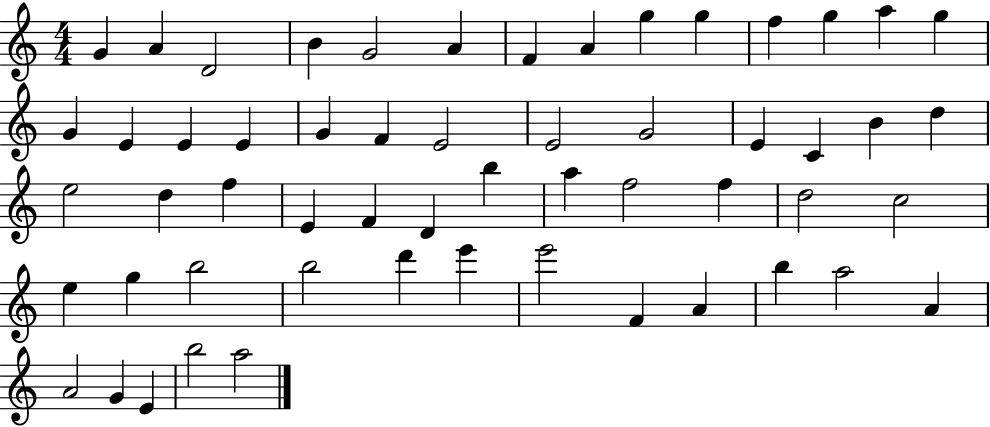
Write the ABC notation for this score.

X:1
T:
M:4/4
L:1/8
K:C
G2 A2 D4 | B2 G4 A2 | F2 A2 g2 g2 | f2 g2 a2 g2 |
G2 E2 E2 E2 | G2 F2 E4 | E4 G4 | E2 C2 B2 d2 |
e4 d2 f2 | E2 F2 D2 b2 | a2 f4 f2 | d4 c4 |
e2 g2 b4 | b4 d'2 e'2 | e'4 F2 A2 | b2 a4 A2 |
A4 G2 E2 | b4 a4 |]